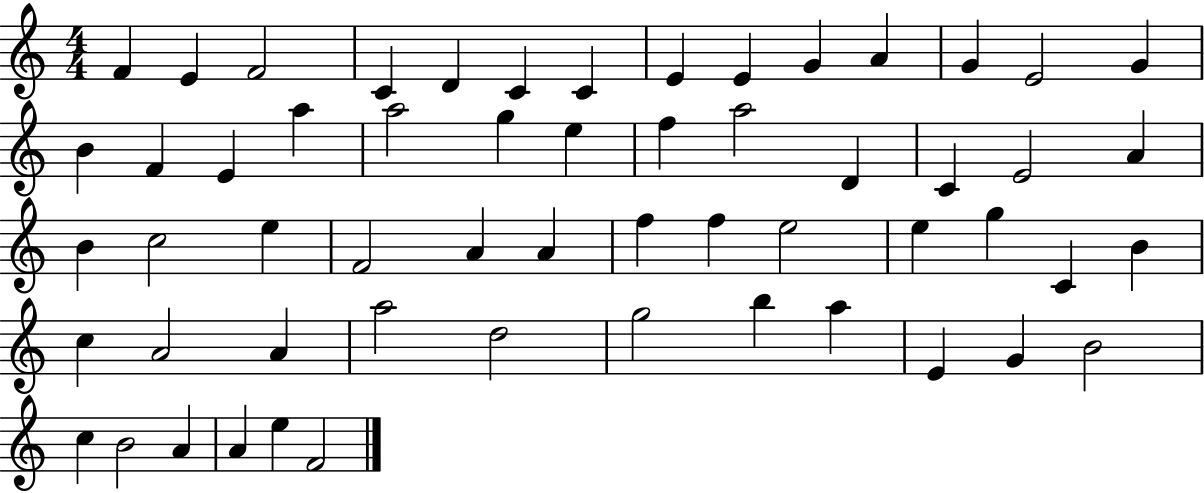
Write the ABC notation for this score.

X:1
T:
M:4/4
L:1/8
K:C
F2 E2 F4 | C2 D2 C2 C2 | E2 E2 G2 A2 | G2 E4 G2 |
B2 F2 E2 a2 | a4 g2 e2 | f2 a4 D2 | C2 E4 A2 |
B2 c4 e2 | F4 A2 A2 | f2 f2 e4 | e2 g2 C2 B2 |
c2 A4 A2 | a4 d4 | g4 b2 a2 | E2 G2 B4 |
c2 B4 A2 | A2 e2 F4 |]